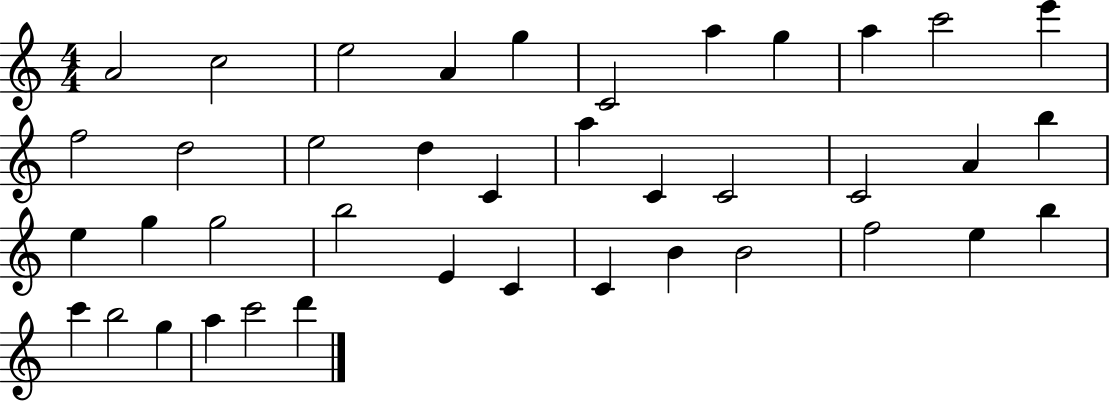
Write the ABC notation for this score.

X:1
T:
M:4/4
L:1/8
K:C
A4 c4 | e4 A2 g2 | C4 a2 g2 | a2 c'4 e'2 |
f4 d4 | e4 d2 C2 | a2 C2 C4 | C4 A2 b2 |
e2 g2 g4 | b4 E2 C2 | C2 B2 B4 | f4 e2 b2 |
c'2 b4 g2 | a2 c'4 d'2 |]